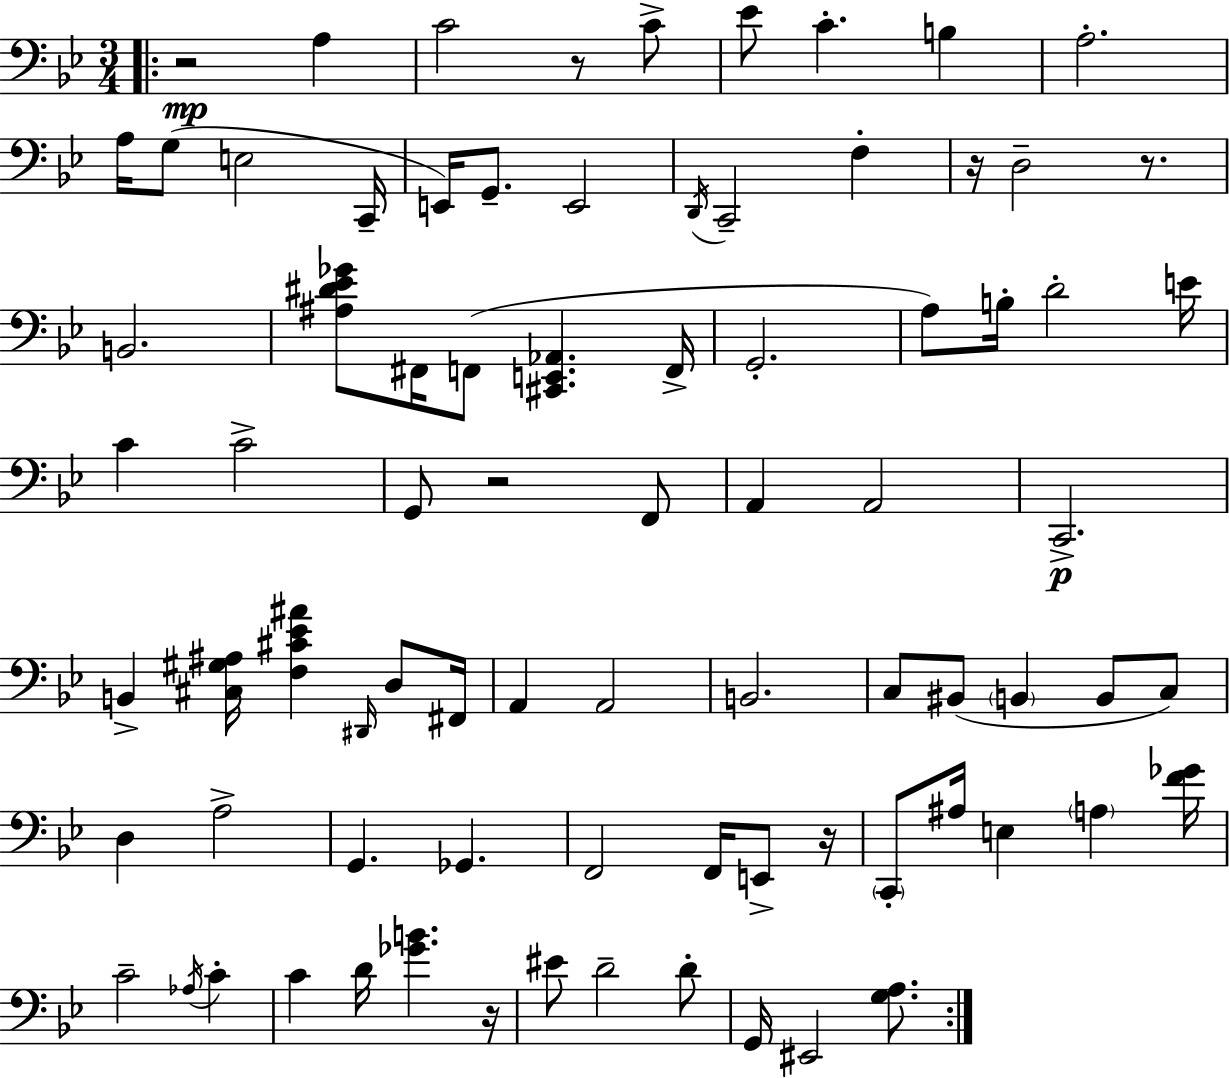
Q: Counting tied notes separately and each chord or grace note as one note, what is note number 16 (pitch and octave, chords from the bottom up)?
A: C2